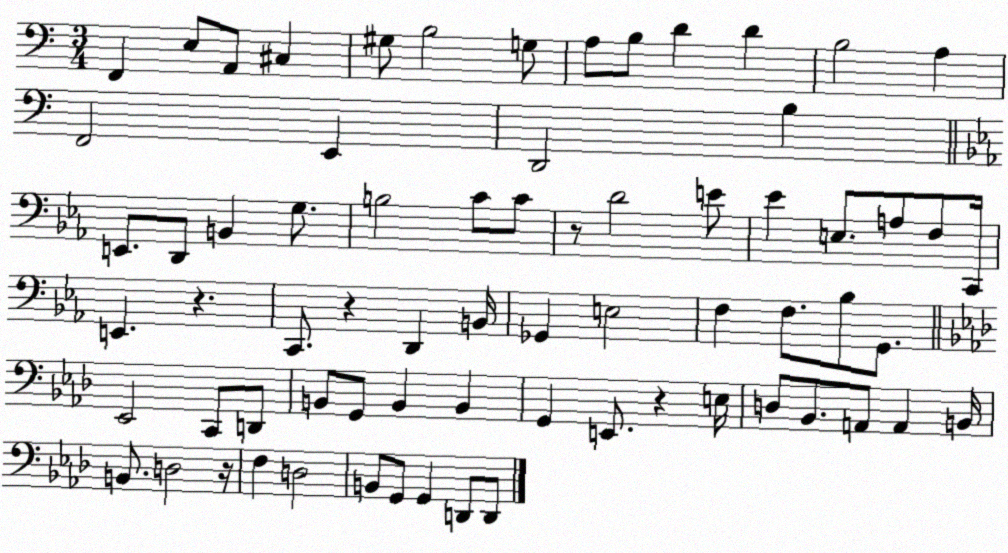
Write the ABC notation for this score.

X:1
T:
M:3/4
L:1/8
K:C clef=bass
F,,2 E, A,, ^C,2 | ^G, B,4 =G, | A, B, D2 D2 | B,4 A,2 |
F,,4 E,,2 | D,,4 B,2 ||
K:Cm clef=bass
=E,,3/2 D,, =B,,2 G,3/2 | =B,4 C C | z D4 =E | E2 =E,3/2 =A, F, C,,/2 |
=E,,3 z3 | C,,3/2 z2 D,,2 =B,,/2 | _G,,2 =E,4 | F,2 F,3/2 B, G,,3/2 ||
K:Ab clef=bass
E,,4 C,, =D,, | =B,, G,, =B,,2 =B,,2 | G,,2 =E,,3/2 z2 =E,/2 | =D, B,,3/2 =A,, =A,,2 =B,,/2 |
=B,,3/2 =D,4 z/2 | F,2 =D,4 | =B,, G,, G,,2 =D,, =D,, |]